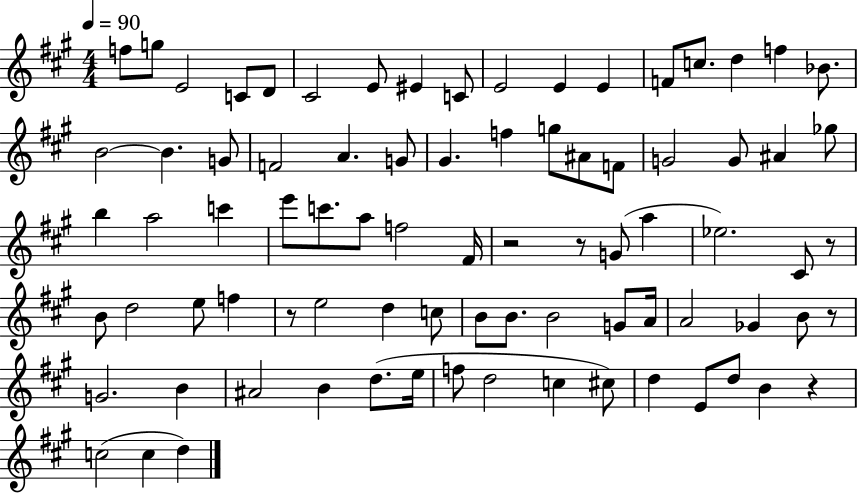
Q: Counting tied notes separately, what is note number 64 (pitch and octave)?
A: D5